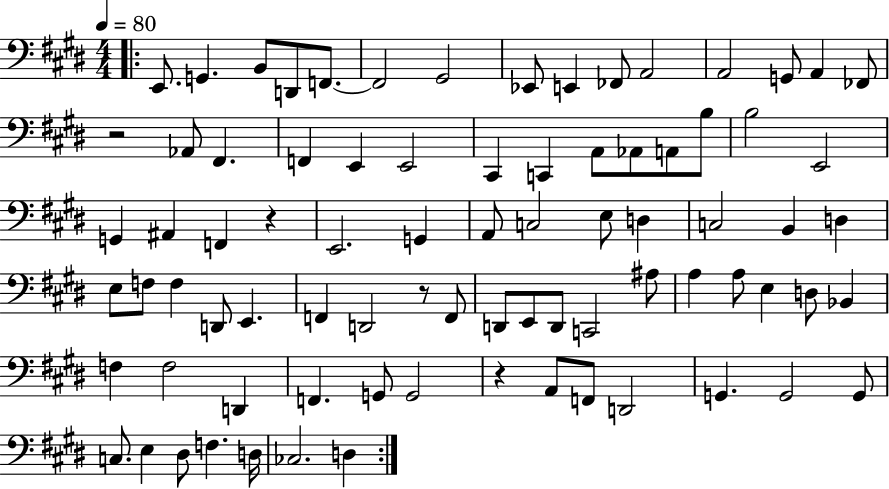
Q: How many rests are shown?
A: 4